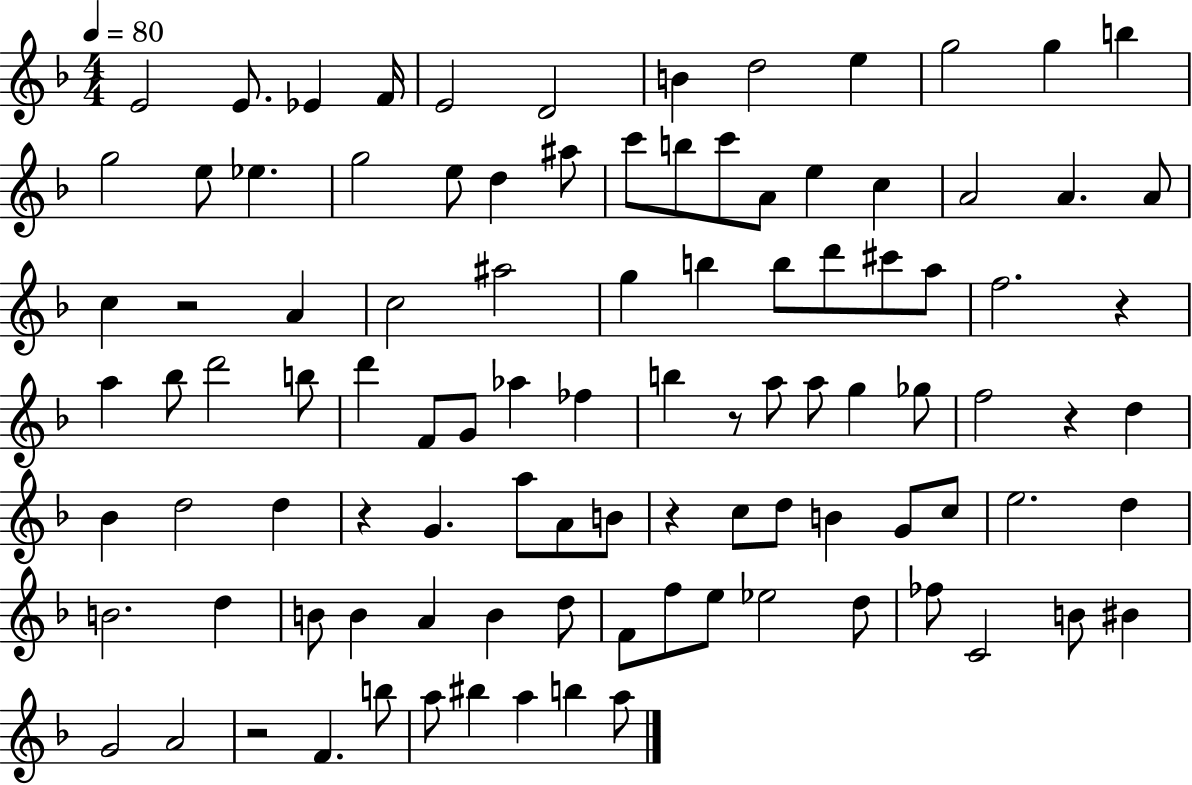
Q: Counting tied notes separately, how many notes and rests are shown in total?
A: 101